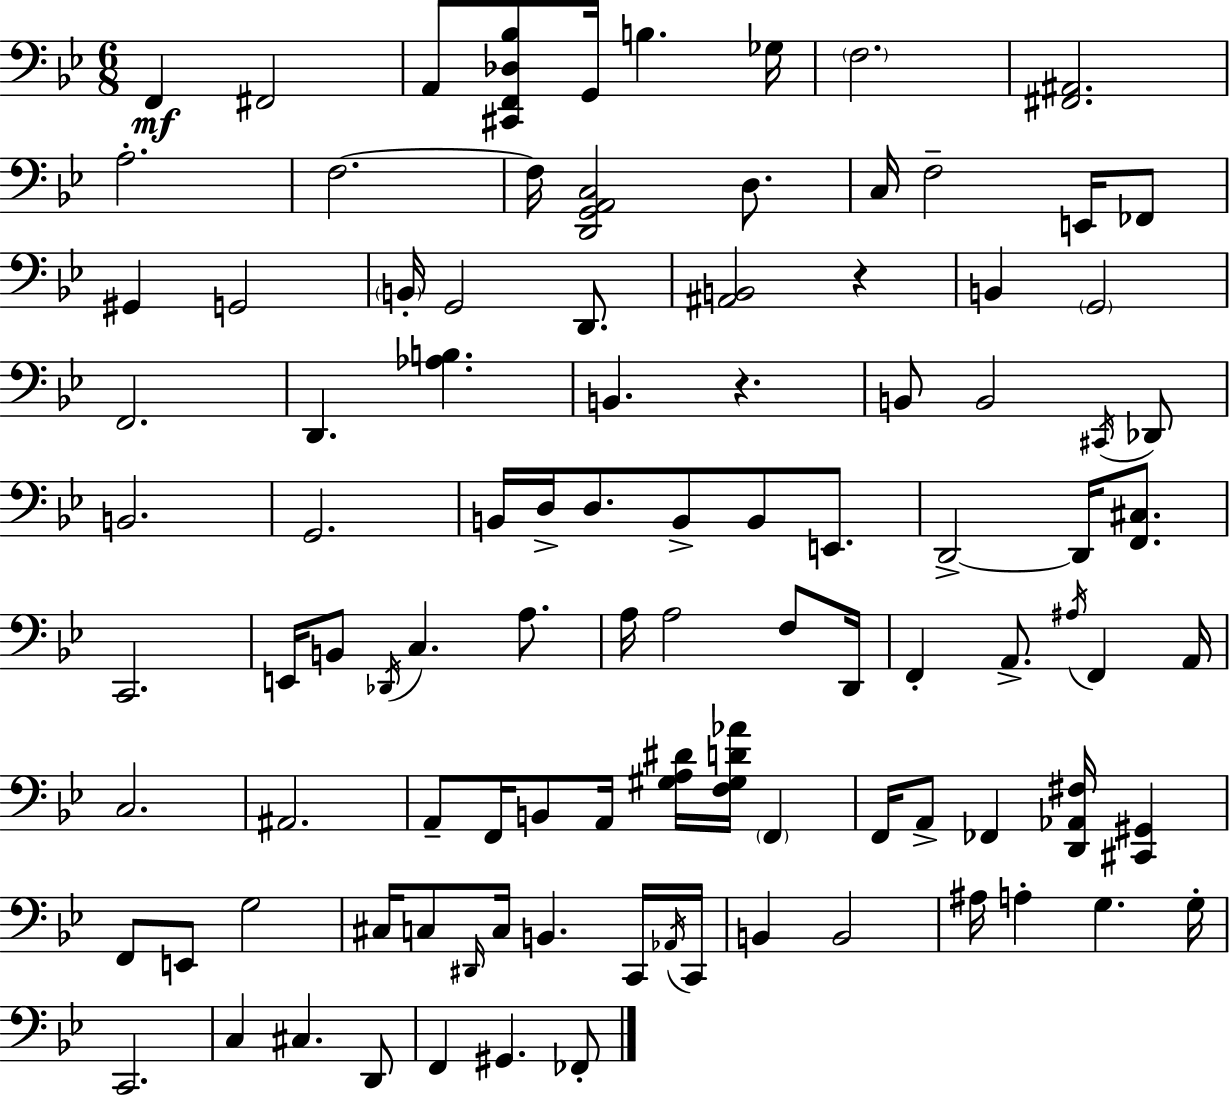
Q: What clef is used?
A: bass